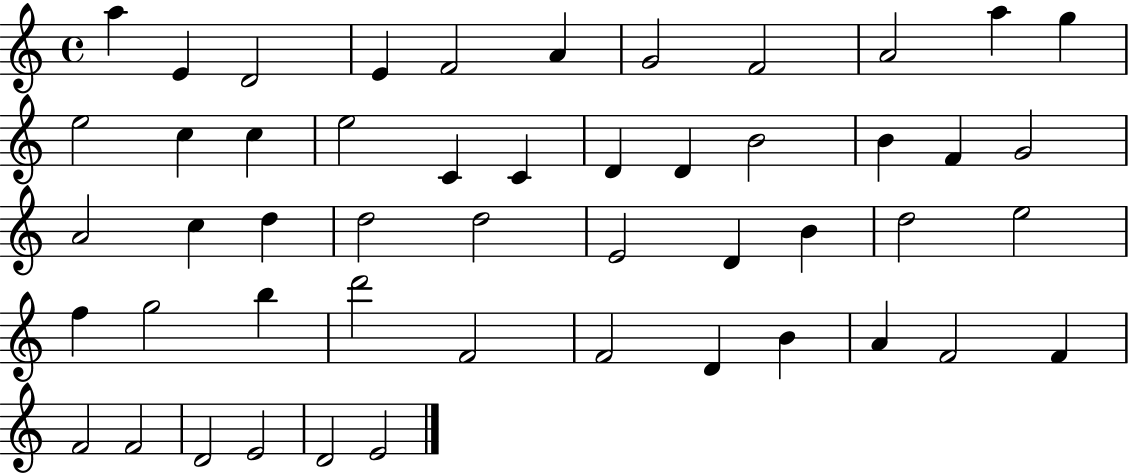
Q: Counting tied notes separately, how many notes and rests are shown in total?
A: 50